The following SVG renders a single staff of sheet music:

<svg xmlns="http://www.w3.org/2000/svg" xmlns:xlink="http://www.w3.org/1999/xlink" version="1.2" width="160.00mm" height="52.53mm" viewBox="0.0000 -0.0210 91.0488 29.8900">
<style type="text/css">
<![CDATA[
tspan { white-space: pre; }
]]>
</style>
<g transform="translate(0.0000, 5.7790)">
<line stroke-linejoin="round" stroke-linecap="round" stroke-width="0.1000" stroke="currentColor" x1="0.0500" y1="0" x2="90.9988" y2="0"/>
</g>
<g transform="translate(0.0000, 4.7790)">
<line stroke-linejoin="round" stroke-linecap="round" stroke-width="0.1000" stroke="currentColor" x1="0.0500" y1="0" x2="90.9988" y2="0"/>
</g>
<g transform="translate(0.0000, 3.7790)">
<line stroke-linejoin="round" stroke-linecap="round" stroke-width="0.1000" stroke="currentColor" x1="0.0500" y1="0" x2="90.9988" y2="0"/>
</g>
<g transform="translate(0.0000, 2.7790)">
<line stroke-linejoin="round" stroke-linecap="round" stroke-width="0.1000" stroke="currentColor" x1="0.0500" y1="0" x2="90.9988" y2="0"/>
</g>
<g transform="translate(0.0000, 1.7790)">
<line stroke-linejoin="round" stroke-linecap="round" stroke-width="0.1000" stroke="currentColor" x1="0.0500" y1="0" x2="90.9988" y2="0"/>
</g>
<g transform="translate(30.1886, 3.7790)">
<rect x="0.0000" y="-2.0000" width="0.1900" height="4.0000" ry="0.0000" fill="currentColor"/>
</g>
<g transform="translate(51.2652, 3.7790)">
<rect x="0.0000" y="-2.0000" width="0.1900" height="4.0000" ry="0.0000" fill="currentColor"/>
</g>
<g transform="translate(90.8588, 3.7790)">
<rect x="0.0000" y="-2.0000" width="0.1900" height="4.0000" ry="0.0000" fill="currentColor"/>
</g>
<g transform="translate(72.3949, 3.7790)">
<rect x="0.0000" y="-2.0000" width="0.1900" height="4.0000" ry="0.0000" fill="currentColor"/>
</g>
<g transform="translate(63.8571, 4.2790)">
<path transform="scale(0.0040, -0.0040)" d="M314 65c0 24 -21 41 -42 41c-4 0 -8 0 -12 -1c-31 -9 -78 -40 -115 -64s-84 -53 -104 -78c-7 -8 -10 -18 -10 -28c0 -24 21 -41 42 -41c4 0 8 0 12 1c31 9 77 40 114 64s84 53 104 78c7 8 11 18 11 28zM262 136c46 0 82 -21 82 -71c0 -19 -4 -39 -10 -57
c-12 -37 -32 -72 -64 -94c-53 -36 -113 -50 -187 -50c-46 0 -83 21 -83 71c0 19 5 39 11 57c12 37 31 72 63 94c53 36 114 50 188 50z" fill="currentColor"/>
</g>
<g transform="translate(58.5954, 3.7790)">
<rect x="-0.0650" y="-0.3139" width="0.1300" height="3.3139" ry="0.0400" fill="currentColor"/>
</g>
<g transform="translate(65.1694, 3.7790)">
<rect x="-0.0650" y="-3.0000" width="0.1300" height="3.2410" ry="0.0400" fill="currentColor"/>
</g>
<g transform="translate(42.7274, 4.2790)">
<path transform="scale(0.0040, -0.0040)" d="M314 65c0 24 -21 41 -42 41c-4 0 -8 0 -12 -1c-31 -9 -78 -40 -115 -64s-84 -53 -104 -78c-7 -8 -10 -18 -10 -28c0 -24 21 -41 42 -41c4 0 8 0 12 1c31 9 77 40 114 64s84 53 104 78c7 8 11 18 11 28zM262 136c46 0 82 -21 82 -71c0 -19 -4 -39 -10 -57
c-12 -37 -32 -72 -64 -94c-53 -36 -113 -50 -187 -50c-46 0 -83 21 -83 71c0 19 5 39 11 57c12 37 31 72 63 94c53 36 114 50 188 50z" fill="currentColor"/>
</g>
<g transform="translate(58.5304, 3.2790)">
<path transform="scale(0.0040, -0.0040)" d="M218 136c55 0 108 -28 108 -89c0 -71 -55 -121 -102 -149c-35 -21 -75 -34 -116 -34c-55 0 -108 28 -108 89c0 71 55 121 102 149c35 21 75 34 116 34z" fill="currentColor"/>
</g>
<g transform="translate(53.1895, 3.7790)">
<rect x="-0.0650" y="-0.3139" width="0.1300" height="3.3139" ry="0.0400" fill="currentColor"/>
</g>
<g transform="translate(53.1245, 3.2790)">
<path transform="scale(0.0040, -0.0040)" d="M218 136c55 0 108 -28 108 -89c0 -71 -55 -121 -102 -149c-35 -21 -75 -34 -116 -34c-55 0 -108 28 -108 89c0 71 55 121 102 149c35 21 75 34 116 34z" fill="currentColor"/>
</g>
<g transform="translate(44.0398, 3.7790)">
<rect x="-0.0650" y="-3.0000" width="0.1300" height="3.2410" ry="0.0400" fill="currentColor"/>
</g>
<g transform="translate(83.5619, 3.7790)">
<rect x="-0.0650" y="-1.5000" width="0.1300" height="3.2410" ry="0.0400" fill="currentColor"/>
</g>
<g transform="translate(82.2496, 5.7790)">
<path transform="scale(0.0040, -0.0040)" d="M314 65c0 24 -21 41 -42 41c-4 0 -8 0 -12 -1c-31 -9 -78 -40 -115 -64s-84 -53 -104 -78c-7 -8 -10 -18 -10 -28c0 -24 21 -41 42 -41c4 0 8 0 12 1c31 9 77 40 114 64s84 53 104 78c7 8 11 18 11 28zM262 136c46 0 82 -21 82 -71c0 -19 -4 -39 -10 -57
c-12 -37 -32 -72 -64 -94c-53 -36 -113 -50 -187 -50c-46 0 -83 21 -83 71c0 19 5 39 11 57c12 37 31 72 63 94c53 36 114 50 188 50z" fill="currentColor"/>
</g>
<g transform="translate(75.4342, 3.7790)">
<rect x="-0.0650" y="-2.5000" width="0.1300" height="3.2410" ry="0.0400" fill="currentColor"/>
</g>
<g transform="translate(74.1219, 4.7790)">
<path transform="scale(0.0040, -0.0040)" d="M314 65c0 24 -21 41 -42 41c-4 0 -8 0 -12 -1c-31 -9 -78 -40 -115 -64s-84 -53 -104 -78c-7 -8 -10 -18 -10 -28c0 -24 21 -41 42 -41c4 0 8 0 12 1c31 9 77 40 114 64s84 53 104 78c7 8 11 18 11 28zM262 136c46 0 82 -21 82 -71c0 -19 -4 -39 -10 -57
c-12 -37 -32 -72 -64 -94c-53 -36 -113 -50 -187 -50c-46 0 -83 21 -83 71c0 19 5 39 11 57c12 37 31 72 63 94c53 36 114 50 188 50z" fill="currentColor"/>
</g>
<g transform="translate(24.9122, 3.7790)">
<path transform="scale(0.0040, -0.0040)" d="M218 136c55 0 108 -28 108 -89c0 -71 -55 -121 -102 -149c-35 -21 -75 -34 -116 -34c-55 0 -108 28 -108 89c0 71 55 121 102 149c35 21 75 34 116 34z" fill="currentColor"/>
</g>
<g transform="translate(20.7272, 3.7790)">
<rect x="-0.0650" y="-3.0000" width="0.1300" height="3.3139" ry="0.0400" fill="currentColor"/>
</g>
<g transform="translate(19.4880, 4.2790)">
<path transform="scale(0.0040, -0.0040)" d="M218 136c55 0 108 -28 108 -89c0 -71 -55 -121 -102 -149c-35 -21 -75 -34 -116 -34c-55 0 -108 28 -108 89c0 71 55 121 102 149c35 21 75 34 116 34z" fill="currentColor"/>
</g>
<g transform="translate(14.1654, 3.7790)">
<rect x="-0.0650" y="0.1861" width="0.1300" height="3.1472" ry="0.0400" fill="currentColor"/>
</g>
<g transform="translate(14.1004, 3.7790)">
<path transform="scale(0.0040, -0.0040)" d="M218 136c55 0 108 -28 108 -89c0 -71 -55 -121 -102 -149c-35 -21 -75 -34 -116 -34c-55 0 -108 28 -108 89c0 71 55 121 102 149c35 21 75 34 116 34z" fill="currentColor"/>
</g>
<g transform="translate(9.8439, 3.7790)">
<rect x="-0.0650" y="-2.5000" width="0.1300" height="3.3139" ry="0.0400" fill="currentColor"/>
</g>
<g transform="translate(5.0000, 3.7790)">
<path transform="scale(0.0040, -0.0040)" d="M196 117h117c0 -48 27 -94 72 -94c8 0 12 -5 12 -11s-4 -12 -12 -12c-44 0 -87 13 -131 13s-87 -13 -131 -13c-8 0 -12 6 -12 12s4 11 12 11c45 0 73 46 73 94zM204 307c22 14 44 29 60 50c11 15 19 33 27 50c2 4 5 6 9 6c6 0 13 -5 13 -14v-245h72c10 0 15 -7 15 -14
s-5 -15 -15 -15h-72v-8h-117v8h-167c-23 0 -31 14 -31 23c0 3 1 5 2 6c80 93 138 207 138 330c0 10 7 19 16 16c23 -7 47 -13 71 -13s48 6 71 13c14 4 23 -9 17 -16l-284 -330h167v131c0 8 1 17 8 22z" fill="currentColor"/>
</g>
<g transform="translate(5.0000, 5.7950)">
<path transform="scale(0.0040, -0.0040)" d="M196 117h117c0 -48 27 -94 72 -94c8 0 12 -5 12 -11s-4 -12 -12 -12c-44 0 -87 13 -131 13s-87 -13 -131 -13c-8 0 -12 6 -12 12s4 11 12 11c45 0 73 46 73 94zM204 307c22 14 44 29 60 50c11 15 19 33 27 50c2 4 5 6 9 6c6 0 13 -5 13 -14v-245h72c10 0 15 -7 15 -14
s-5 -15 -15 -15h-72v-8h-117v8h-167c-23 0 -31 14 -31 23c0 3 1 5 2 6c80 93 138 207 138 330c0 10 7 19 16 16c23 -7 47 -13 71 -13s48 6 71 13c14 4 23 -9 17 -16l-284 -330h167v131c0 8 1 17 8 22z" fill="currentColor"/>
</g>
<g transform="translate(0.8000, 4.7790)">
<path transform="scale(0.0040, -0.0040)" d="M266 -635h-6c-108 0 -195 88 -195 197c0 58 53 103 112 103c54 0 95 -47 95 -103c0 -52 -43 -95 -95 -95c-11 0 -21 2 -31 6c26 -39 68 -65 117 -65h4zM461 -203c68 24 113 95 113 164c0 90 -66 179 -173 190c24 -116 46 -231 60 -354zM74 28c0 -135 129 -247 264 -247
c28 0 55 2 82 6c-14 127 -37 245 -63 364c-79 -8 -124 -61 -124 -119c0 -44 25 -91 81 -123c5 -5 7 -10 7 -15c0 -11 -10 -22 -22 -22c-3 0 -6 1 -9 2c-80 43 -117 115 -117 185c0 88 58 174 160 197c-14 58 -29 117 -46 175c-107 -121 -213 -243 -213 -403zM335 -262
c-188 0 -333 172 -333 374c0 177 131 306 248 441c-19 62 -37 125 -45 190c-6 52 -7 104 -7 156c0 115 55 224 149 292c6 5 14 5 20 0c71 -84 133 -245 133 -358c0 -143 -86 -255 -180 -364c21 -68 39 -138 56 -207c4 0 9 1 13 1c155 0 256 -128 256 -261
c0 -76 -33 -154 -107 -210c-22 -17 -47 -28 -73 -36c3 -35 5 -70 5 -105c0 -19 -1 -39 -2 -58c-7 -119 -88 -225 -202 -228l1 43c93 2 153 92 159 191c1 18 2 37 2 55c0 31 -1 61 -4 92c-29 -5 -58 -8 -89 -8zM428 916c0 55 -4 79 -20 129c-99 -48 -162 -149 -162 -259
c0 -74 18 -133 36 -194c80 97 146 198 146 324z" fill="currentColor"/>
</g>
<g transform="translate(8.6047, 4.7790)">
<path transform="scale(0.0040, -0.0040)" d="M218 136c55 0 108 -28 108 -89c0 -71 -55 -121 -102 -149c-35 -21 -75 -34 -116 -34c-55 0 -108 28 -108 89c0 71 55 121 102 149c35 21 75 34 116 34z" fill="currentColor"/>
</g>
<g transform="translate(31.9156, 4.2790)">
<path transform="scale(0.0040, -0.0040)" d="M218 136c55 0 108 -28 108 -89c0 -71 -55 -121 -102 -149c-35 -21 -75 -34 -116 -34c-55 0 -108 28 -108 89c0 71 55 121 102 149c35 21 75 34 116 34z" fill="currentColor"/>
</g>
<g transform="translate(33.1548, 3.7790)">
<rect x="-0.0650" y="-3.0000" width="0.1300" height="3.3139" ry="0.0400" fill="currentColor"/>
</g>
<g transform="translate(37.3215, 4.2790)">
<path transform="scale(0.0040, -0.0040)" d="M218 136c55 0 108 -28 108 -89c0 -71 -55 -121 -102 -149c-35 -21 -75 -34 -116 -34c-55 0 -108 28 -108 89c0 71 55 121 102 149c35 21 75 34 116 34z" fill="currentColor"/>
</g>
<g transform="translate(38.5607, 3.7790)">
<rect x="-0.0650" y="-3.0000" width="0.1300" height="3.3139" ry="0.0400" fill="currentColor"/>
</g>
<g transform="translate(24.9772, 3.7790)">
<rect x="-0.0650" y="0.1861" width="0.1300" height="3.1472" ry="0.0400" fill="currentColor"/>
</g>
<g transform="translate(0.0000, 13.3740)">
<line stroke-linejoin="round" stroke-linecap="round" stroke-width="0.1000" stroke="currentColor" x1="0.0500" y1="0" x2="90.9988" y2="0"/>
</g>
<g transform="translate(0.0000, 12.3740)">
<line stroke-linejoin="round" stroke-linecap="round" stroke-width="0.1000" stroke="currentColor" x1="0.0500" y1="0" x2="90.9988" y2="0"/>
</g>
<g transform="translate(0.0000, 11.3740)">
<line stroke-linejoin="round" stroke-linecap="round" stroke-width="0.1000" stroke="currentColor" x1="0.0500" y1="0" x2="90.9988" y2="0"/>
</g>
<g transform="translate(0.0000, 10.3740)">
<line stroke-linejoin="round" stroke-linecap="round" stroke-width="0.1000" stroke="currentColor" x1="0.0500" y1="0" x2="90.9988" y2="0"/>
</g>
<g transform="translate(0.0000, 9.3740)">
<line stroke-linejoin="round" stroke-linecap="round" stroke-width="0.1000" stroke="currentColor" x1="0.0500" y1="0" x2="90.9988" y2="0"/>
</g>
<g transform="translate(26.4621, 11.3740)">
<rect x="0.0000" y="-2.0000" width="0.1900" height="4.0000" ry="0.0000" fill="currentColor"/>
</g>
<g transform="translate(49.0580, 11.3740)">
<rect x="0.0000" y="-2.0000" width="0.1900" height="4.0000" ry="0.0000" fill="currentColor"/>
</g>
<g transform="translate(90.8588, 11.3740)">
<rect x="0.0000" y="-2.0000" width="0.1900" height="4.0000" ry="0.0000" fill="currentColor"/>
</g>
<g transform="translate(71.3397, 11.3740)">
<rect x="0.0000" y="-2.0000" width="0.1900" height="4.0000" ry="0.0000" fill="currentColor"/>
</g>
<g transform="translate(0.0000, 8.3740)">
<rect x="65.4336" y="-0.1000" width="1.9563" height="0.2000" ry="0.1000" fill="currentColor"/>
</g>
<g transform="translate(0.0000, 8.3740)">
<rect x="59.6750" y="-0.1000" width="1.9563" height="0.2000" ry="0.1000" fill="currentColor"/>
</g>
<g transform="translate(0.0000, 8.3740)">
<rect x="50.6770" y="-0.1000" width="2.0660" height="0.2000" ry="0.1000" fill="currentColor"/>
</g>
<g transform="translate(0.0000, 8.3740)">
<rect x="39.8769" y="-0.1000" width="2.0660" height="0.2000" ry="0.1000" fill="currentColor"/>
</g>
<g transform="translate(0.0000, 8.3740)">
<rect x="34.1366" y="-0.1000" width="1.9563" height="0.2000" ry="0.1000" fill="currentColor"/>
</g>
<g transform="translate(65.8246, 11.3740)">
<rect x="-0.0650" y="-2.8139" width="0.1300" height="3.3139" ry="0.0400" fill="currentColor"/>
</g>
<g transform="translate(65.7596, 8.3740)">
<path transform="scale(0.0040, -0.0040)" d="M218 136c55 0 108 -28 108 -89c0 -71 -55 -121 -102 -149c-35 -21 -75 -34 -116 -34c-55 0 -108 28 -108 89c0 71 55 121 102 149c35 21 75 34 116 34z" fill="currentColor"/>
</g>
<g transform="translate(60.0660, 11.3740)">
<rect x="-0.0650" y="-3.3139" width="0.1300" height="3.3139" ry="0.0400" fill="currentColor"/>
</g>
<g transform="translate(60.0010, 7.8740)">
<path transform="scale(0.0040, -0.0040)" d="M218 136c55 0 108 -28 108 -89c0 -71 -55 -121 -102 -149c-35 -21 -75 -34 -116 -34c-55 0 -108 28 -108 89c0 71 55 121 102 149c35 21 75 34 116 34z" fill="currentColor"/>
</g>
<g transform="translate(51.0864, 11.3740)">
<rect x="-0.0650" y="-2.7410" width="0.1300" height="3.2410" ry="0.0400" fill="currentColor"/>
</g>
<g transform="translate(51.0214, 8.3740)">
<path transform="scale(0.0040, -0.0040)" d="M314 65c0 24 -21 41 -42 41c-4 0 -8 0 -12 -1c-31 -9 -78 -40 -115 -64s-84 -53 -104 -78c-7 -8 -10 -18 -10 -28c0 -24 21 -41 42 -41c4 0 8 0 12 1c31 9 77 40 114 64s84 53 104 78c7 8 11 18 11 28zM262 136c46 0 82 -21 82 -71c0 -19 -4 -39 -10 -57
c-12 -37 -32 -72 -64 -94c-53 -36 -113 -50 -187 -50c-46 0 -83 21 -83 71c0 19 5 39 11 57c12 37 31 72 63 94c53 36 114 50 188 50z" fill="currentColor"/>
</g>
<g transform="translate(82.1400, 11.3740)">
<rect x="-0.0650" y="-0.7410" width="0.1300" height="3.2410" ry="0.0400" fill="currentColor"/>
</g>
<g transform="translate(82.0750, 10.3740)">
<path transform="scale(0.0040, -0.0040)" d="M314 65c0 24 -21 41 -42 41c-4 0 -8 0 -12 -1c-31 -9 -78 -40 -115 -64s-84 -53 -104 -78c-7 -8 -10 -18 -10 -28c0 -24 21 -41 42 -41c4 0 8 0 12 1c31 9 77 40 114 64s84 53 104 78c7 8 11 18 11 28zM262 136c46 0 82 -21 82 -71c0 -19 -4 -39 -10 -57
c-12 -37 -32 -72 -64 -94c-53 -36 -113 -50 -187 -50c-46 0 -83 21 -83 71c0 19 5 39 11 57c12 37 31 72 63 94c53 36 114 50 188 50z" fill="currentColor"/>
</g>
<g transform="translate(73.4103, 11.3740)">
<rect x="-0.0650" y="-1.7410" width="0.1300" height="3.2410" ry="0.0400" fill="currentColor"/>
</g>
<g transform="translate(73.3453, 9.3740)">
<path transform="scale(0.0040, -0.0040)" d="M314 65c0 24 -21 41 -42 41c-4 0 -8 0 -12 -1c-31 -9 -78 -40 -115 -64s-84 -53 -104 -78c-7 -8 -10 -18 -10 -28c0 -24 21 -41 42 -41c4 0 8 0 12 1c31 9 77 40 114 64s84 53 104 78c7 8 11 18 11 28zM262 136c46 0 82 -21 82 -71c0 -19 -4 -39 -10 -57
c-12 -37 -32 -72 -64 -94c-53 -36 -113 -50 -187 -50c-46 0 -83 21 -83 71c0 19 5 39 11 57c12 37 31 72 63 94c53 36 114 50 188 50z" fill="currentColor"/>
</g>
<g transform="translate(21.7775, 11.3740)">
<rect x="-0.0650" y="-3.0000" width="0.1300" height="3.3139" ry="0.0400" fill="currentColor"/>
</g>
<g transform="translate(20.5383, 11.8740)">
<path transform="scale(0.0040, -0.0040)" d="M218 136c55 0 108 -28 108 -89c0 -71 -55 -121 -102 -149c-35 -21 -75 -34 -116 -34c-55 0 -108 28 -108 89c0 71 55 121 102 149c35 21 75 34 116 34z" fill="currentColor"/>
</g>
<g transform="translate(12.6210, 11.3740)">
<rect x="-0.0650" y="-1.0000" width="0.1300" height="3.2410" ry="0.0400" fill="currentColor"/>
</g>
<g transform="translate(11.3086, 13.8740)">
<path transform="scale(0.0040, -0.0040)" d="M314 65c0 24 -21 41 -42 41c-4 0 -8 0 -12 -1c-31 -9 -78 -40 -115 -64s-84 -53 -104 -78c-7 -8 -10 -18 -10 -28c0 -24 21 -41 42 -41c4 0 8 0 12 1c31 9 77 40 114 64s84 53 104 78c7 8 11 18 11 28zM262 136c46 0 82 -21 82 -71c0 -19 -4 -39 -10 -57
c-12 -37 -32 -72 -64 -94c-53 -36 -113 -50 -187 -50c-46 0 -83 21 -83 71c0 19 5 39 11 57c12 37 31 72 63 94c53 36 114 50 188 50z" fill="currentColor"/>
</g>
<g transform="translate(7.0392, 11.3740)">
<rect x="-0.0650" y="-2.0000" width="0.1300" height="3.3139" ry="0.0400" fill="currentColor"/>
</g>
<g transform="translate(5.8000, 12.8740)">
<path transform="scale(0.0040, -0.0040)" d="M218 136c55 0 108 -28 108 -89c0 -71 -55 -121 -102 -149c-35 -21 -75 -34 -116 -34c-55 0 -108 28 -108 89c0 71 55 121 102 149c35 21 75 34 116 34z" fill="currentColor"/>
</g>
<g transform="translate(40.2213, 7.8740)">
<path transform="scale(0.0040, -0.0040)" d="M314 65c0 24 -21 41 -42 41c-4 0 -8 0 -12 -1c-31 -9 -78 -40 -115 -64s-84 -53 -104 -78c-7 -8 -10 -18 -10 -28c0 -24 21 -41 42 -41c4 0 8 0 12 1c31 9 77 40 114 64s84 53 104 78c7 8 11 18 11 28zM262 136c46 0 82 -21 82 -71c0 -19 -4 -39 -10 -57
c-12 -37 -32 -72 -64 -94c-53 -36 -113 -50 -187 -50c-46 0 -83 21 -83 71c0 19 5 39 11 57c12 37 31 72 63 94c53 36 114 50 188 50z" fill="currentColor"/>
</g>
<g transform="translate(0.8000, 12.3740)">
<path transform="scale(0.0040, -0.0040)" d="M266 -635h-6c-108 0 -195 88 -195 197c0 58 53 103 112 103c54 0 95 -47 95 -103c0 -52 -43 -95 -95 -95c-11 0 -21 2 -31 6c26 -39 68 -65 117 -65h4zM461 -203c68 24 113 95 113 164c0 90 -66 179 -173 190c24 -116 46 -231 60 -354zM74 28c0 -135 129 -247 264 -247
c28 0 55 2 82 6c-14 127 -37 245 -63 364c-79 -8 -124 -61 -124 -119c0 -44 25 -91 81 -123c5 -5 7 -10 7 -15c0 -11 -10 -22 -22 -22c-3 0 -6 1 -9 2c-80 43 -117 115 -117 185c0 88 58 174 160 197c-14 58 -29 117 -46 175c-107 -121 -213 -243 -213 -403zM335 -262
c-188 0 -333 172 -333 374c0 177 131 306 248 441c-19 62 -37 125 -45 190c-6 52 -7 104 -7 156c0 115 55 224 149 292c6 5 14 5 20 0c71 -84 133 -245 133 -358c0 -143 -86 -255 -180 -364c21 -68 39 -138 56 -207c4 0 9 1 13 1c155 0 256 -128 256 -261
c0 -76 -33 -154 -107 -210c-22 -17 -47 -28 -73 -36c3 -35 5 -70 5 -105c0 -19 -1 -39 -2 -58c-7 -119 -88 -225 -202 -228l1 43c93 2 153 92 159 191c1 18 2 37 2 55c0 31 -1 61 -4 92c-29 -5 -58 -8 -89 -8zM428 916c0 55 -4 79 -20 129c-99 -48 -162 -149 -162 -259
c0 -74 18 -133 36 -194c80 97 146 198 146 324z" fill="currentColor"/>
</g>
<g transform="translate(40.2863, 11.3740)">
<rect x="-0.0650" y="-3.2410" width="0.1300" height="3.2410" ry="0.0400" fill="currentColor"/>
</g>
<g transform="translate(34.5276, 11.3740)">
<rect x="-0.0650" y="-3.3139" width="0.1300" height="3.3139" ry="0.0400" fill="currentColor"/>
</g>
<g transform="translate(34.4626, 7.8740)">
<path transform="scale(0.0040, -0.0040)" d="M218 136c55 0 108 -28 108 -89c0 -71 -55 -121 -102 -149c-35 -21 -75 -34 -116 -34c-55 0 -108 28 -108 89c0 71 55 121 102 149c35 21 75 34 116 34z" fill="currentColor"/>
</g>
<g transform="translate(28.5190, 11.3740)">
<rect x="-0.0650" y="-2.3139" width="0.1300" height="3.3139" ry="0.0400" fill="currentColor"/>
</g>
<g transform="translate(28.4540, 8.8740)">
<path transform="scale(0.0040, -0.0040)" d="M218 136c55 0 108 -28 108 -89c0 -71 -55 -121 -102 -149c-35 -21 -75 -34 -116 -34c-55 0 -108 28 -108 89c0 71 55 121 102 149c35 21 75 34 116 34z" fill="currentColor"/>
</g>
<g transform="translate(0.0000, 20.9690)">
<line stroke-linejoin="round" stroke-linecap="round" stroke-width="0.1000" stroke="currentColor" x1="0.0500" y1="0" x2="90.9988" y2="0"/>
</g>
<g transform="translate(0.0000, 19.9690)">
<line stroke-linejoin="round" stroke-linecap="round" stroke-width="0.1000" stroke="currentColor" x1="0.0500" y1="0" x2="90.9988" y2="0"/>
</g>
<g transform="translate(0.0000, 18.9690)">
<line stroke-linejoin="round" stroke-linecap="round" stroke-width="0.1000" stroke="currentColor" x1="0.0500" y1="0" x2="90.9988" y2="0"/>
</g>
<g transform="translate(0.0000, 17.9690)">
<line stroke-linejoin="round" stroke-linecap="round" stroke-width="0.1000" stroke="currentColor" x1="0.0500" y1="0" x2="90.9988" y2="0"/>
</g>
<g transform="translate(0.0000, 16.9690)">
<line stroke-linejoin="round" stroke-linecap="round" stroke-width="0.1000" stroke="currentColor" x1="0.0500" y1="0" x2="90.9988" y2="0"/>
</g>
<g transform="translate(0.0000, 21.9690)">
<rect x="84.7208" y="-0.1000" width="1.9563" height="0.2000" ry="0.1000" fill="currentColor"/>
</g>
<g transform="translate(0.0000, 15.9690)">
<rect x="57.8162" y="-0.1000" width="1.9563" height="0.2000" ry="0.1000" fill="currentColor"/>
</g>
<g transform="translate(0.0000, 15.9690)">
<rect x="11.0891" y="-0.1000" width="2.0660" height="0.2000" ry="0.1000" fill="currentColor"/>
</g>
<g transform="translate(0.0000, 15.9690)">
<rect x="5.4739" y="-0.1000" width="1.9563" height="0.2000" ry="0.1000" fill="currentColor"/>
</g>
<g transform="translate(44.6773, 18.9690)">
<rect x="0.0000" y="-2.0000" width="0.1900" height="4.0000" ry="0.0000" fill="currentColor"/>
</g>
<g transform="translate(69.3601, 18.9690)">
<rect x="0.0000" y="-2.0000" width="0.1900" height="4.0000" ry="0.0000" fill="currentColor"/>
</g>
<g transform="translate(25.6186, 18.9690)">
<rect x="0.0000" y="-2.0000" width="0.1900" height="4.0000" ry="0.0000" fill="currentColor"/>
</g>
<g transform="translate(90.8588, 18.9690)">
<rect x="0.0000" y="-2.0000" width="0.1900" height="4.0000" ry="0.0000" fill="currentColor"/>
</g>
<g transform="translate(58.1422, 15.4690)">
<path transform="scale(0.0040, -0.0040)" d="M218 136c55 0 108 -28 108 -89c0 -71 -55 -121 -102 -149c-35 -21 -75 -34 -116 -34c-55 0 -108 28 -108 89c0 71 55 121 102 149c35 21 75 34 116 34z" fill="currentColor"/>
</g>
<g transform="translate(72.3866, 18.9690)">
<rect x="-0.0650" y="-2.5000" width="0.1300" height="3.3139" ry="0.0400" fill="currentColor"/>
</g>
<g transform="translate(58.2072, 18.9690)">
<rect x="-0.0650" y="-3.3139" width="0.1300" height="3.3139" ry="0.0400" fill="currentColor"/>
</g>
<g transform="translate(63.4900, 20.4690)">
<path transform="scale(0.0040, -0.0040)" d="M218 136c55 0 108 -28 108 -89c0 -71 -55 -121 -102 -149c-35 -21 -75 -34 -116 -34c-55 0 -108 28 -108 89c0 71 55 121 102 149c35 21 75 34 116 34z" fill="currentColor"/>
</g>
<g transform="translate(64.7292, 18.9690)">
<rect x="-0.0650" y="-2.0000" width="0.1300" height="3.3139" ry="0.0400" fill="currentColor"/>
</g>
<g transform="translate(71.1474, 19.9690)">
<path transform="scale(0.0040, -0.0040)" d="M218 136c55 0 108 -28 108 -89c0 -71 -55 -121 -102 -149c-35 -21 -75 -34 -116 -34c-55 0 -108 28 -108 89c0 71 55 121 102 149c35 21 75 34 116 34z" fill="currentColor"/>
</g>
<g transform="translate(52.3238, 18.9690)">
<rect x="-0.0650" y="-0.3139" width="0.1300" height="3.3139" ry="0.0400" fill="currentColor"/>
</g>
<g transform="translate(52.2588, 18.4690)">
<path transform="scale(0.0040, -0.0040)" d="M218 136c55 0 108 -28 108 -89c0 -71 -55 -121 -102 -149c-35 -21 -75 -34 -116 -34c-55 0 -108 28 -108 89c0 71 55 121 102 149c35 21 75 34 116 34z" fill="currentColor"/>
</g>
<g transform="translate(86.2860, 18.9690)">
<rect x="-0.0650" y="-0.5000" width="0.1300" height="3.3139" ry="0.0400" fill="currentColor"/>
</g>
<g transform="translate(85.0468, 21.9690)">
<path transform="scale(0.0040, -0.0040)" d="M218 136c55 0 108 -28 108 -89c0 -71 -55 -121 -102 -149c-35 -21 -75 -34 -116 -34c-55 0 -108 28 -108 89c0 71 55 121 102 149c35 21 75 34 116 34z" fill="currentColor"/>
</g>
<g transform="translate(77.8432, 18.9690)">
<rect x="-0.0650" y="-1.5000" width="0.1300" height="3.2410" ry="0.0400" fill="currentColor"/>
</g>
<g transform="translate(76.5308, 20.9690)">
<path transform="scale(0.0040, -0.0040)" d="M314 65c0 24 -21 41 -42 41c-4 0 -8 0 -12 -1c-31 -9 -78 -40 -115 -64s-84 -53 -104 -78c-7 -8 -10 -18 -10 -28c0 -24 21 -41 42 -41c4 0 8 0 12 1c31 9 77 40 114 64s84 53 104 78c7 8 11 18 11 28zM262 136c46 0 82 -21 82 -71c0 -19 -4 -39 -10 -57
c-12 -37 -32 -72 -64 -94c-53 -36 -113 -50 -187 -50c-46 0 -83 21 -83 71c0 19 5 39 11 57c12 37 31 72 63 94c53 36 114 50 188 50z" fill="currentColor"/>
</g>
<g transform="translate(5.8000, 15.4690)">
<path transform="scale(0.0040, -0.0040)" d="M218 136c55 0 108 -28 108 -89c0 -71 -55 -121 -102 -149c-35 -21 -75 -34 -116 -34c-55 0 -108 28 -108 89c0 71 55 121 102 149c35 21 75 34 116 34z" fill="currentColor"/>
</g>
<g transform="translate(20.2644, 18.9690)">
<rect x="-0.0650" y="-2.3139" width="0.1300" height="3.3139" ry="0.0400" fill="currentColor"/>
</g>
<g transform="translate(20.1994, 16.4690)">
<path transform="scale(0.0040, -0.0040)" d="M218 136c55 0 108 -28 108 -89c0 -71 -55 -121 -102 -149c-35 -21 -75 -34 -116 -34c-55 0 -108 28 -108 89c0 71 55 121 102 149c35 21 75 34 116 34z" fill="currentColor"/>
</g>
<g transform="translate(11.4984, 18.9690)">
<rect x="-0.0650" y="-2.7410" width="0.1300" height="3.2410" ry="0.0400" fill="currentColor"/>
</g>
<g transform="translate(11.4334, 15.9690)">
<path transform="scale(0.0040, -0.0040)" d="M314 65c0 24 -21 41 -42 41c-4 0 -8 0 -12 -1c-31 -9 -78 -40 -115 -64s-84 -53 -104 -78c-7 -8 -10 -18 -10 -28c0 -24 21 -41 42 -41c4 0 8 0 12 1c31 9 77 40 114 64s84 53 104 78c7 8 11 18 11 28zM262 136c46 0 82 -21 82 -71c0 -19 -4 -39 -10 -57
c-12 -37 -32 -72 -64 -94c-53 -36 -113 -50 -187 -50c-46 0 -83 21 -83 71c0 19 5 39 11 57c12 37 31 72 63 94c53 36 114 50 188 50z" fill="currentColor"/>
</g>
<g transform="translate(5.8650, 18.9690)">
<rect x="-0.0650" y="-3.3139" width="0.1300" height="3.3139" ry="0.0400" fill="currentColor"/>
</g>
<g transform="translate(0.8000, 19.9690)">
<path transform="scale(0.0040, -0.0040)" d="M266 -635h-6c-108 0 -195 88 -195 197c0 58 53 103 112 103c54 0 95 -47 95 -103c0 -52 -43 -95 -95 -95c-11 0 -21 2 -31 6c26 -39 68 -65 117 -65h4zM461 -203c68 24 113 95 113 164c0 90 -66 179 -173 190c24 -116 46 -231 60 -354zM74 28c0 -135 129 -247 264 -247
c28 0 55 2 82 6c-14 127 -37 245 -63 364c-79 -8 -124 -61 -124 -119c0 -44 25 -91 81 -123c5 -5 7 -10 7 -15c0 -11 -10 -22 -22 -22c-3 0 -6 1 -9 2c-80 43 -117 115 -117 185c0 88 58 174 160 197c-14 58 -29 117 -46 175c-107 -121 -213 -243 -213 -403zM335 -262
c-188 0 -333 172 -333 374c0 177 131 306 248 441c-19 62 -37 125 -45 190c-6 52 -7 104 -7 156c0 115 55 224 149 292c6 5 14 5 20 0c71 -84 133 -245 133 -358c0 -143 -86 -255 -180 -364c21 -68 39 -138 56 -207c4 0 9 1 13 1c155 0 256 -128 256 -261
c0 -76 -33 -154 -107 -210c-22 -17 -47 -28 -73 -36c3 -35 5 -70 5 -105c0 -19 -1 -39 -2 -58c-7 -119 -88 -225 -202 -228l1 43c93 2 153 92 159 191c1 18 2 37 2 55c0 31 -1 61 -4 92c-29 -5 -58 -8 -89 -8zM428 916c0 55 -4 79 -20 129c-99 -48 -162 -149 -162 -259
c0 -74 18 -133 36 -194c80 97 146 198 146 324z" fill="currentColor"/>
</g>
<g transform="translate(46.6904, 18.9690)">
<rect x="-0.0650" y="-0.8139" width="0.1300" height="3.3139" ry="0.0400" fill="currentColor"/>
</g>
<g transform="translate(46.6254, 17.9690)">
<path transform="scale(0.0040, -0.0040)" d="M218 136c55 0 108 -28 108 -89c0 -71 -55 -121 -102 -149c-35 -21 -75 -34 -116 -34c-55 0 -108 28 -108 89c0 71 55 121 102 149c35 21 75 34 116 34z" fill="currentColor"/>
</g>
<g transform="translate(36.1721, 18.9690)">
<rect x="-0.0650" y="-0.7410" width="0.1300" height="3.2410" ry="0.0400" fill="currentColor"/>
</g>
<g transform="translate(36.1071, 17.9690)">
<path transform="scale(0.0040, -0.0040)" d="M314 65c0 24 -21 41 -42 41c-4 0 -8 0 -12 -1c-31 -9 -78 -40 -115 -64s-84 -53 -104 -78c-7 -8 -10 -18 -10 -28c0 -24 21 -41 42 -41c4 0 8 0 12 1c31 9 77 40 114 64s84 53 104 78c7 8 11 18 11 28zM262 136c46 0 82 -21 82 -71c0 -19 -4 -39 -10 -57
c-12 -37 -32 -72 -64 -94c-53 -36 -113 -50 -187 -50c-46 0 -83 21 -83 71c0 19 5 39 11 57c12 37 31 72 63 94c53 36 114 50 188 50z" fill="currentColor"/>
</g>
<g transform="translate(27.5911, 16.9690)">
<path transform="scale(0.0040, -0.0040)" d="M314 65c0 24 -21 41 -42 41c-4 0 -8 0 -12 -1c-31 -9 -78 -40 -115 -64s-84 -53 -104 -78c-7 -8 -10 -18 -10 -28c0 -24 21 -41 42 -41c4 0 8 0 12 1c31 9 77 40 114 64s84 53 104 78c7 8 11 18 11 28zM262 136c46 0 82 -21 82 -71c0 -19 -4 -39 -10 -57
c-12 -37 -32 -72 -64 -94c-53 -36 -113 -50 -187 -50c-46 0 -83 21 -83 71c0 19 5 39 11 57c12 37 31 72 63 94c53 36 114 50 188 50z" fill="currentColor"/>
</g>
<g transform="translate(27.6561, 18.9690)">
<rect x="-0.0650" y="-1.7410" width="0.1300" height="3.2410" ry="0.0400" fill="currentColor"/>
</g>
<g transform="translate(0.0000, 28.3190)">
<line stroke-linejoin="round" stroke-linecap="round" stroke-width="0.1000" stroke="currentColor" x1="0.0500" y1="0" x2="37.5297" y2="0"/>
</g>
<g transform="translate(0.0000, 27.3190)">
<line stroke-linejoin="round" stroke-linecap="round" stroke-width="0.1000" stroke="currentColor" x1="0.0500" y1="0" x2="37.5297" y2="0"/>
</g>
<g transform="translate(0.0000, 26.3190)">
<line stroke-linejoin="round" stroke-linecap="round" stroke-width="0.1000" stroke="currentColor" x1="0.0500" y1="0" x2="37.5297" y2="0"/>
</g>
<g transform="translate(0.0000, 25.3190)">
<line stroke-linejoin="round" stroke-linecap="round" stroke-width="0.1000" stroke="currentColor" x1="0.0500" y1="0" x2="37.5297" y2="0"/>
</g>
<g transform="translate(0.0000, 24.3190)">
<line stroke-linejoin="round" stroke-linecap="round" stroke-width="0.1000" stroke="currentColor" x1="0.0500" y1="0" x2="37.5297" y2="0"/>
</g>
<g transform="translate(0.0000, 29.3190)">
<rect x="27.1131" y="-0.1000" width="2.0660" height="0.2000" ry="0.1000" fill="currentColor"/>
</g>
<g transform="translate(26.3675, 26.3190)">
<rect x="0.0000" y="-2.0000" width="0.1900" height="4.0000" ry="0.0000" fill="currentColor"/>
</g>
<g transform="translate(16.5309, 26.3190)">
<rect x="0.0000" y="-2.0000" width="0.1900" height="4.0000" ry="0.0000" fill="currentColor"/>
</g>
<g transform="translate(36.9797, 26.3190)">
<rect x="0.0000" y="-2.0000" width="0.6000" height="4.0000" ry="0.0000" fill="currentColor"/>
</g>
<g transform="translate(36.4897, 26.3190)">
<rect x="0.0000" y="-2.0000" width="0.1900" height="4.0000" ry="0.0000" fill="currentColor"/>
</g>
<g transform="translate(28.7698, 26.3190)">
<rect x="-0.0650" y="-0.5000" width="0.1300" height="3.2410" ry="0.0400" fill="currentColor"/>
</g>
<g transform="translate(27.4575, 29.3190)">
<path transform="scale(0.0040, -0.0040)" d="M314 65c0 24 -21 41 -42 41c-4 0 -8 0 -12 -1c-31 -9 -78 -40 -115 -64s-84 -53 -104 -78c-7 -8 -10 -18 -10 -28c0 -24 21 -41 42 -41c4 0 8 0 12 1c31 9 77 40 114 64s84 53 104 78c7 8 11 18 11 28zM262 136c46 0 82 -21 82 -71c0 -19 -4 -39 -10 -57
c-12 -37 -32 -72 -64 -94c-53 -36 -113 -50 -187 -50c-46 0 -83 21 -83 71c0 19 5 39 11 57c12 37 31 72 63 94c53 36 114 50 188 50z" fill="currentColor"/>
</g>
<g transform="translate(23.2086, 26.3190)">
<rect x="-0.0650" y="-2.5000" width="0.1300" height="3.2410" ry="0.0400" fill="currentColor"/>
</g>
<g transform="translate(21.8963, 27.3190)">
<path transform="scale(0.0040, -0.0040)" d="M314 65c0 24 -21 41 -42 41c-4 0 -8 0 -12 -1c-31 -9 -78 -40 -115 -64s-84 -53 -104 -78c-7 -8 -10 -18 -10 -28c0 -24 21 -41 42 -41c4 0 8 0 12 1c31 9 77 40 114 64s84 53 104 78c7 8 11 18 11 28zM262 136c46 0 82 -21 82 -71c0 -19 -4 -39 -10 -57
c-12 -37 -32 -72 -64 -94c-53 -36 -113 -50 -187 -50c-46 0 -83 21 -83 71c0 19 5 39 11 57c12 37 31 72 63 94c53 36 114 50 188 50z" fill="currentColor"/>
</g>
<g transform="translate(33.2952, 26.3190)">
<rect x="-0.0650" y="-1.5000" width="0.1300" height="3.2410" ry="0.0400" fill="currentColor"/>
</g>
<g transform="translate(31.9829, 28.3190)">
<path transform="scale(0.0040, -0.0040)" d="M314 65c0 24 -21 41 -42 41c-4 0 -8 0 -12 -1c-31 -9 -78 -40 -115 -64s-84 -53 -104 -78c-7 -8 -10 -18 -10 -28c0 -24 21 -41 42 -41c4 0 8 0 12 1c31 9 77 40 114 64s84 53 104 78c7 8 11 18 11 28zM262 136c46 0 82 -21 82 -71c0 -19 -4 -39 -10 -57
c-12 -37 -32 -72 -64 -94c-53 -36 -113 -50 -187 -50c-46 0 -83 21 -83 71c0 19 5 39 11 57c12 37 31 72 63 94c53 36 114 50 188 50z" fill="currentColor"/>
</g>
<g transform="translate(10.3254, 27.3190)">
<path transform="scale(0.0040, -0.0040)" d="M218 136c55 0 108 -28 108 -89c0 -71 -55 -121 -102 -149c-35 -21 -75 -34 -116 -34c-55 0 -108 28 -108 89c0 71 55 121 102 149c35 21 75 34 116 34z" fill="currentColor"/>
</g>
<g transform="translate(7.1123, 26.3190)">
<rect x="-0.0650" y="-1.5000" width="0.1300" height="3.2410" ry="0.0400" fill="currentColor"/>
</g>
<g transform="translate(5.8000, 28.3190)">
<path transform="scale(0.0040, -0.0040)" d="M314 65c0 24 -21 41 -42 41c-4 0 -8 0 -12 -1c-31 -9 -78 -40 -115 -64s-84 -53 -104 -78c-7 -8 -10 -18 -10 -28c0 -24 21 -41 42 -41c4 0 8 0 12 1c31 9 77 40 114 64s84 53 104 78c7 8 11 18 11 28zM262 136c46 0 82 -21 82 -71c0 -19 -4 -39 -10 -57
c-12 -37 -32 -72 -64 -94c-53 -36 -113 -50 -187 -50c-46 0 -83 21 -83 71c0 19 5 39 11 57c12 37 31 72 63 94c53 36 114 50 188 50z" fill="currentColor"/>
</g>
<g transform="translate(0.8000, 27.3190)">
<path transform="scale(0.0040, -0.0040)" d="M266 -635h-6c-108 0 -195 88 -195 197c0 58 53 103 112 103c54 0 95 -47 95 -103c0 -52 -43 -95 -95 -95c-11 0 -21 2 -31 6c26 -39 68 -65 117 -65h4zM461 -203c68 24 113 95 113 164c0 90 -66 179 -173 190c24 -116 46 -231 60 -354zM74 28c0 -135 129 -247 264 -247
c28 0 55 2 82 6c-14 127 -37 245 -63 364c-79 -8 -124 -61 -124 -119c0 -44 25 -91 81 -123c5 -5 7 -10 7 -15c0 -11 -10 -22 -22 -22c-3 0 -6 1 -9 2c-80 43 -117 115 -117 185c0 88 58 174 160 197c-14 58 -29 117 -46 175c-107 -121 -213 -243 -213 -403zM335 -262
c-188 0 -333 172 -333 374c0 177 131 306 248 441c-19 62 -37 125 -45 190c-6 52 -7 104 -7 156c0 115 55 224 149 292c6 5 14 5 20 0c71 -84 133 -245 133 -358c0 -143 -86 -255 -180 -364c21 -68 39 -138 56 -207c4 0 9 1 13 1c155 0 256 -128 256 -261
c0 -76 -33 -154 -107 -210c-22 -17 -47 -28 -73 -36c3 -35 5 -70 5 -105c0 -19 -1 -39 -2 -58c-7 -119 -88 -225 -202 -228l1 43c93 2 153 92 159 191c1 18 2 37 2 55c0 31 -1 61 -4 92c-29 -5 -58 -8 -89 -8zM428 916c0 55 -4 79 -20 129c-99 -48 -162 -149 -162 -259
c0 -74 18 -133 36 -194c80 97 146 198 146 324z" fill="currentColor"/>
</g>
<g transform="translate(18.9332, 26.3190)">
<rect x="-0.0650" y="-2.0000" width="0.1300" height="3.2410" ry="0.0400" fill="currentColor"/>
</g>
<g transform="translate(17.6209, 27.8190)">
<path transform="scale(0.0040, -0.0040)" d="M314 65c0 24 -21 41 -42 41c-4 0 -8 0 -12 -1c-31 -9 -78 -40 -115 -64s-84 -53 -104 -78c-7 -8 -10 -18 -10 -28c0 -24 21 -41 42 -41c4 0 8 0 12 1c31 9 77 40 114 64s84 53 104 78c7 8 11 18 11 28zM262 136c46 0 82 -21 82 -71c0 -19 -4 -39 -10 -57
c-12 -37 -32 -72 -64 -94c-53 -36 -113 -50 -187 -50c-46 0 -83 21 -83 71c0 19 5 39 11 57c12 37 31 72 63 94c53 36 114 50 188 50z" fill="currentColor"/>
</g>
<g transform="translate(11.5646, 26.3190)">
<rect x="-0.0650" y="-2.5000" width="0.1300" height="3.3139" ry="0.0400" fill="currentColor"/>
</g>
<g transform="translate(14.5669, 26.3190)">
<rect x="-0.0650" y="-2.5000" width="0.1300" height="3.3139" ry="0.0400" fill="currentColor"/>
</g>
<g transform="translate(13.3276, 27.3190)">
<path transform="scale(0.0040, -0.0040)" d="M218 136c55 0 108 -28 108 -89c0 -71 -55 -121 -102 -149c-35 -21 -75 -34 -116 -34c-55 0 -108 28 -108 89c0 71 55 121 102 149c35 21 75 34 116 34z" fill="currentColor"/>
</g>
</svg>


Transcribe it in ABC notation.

X:1
T:
M:4/4
L:1/8
K:C
G2 B2 A2 B2 | A2 A2 A4 | c2 c2 A4 | G4 E4 |
F2 D4 A2 | g2 b2 b4 | a4 b2 a2 | f4 d4 |
b2 a4 g2 | f4 d4 | d2 c2 b2 F2 | G2 E4 C2 |
E4 G2 G2 | F4 G4 | C4 E4 |]